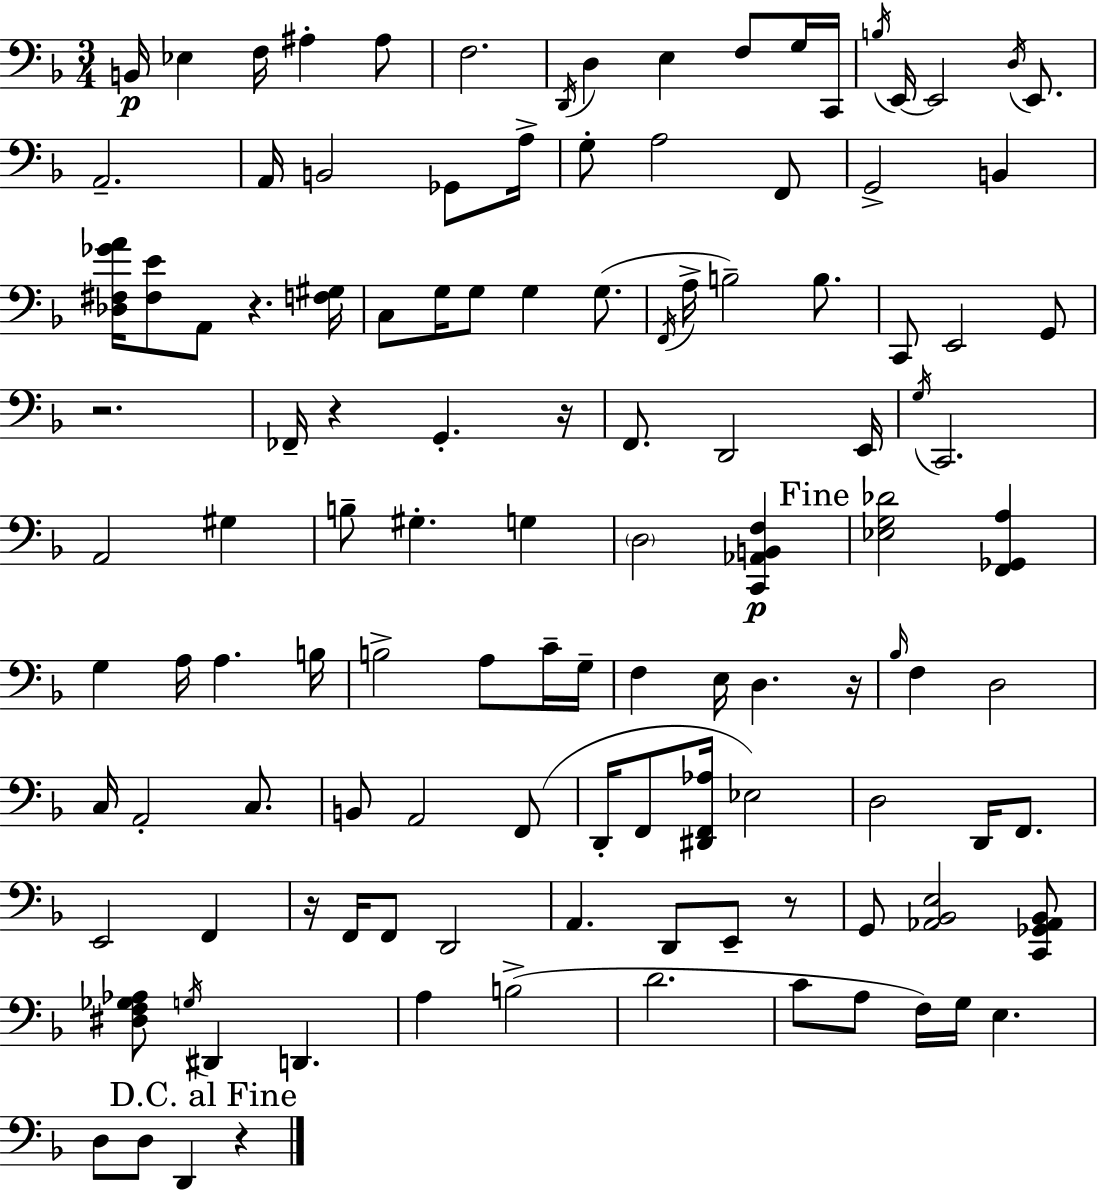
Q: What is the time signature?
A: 3/4